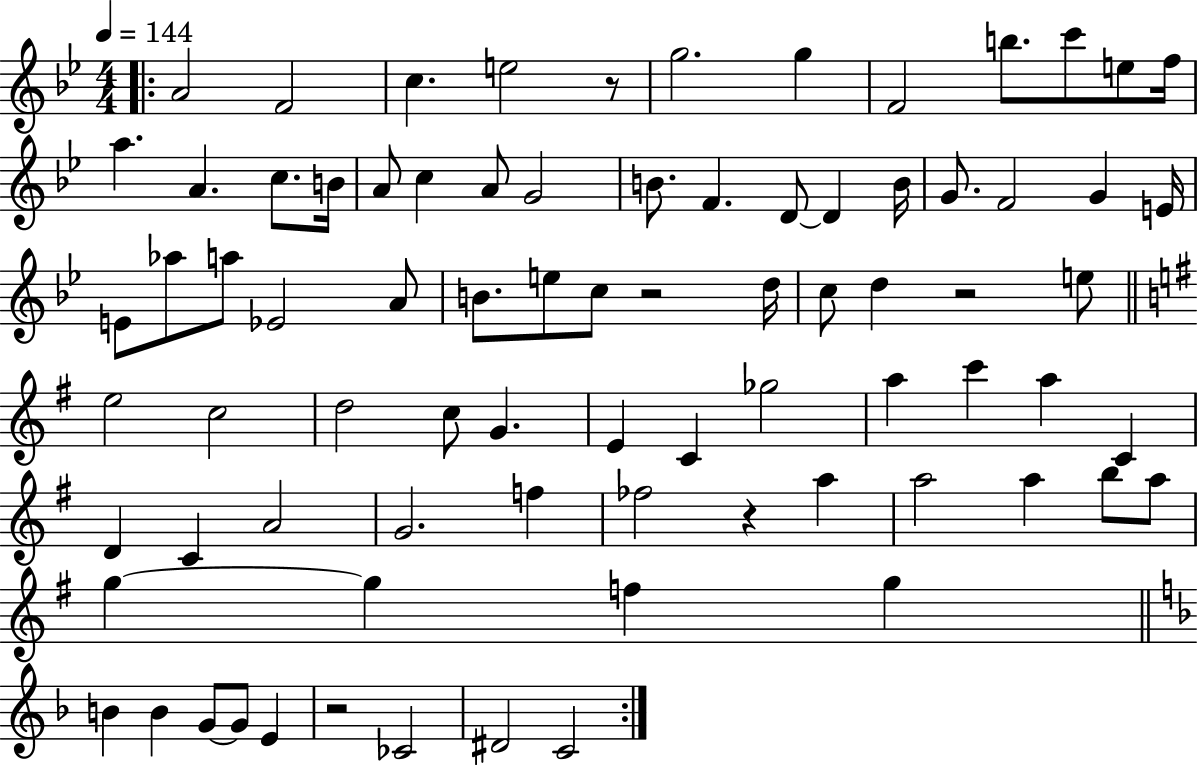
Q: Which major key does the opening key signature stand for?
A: Bb major